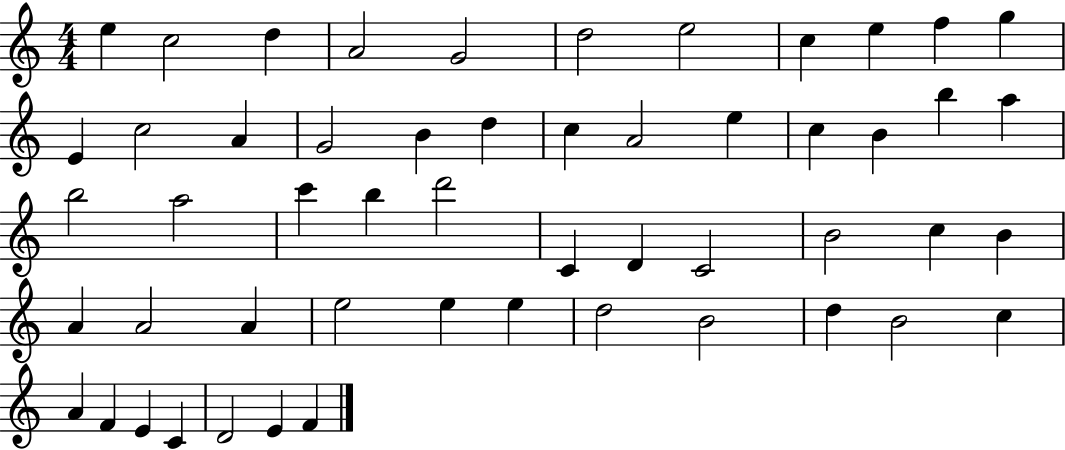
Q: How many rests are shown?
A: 0